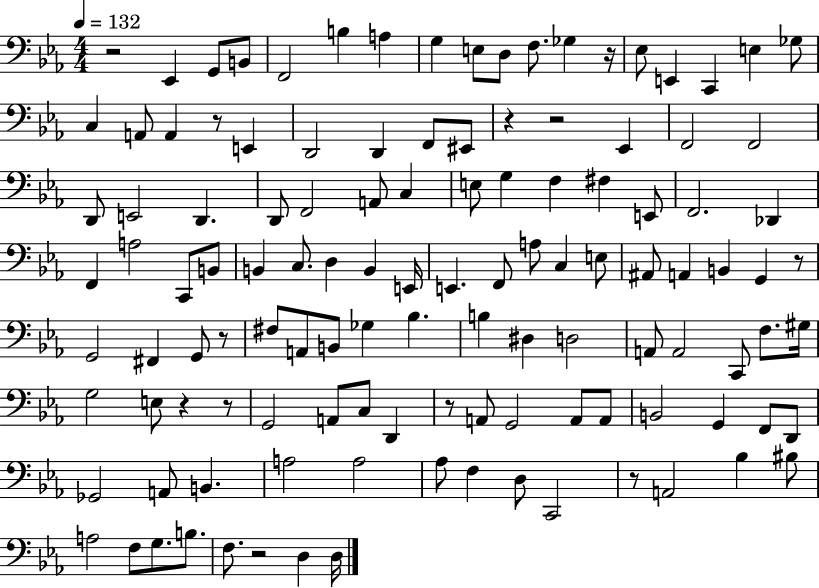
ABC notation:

X:1
T:
M:4/4
L:1/8
Q:1/4=132
K:Eb clef=bass
z4 E,,2 G,, =B,, | F,,4 =B,2 =A,2 | G,2 =E, D, F,3/2 _G,2 z/2 | E, =E,,2 C,,2 =E,2 _G, |
C,2 =A,, =A,,2 z =E,,2 | D,,4 D,,2 F,, ^E,, | z2 z4 E,,2 | F,,4 F,,4 |
D,, =E,,4 D,,3 | D,, F,,4 =A,, C,2 | =E, G,2 F,2 ^F,2 =E,, | F,,6 _D,,2 |
F,,2 =A,4 C,, =B,, | =B,,2 C,3/2 D,2 =B,,2 =E,,/2 | =E,,3 F,, =A, C,2 =E, | ^A,, =A,,2 =B,,2 G,,2 z |
G,,4 ^F,,2 G,, z | ^F, =A,, =B,, _G,2 _B,3 | =B,2 ^D,2 =D,4 | =A,, =A,,4 C,, F,3/2 ^G,/2 |
G,4 =E, z2 z | G,,4 =A,, C, D,,2 | z =A,, G,,4 =A,, =A,, | =B,,4 G,,2 F,, D,, |
_G,,4 =A,, =B,,3 | =A,4 =A,4 | A, F,2 D, C,,4 | z =A,,4 B,2 ^B, |
=A,4 F, G,3/2 =B,3/2 | F,3/2 z4 D,2 D,/2 |]